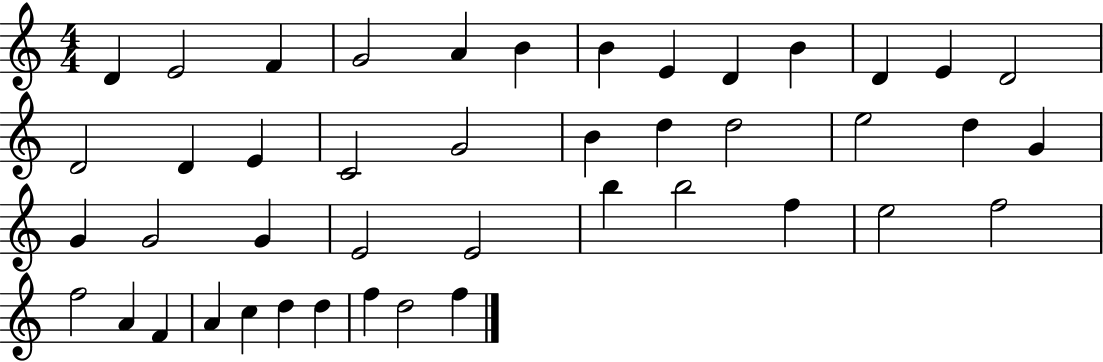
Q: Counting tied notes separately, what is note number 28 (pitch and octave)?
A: E4